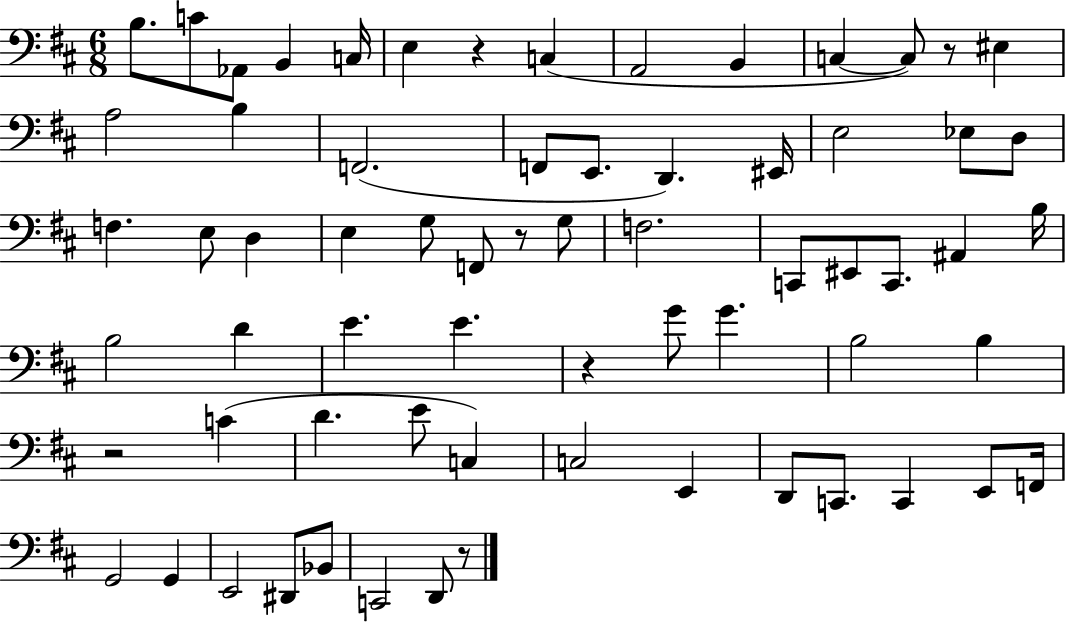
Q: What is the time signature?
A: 6/8